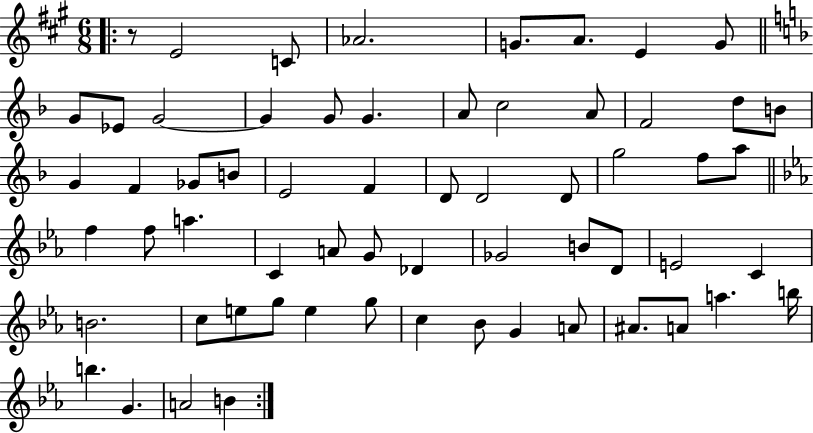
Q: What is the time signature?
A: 6/8